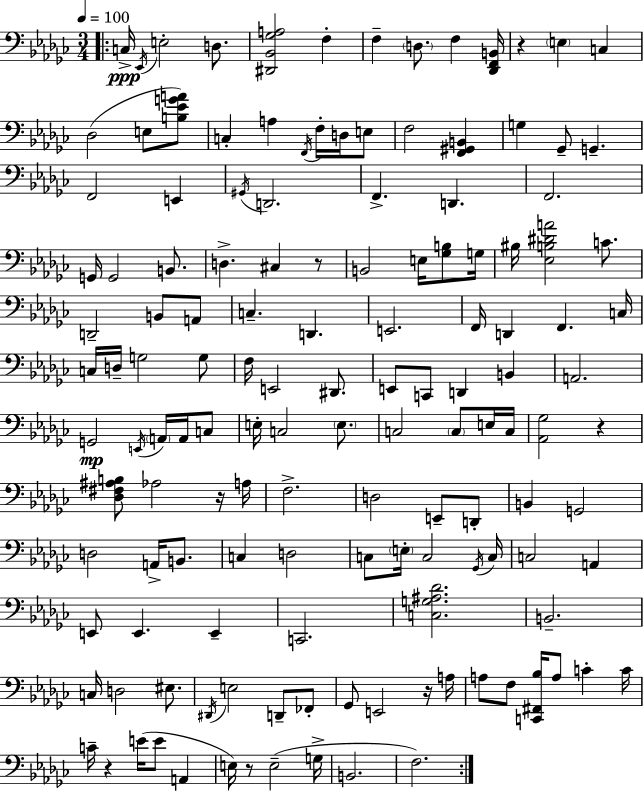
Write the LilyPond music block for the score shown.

{
  \clef bass
  \numericTimeSignature
  \time 3/4
  \key ees \minor
  \tempo 4 = 100
  \repeat volta 2 { \bar ".|:" c16->\ppp \acciaccatura { ees,16 } e2-. d8. | <dis, bes, ges a>2 f4-. | f4-- \parenthesize d8. f4 <des, f, b,>16 | r4 \parenthesize e4 c4 | \break des2( e8 <b ees' g' a'>8) | c4-. a4 \acciaccatura { f,16 } f16-. d16 e8 | f2 <f, gis, b,>4 | g4 ges,8-- g,4.-- | \break f,2 e,4 | \acciaccatura { gis,16 } d,2. | f,4.-> d,4. | f,2. | \break g,16 g,2 b,8. | d4.-> cis4 r8 | b,2 e16 <ges b>8 g16 | bis16 <ees b dis' a'>2 c'8. | \break d,2-- b,8 a,8 | c4.-- d,4. | e,2. | f,16 d,4 f,4. c16 | \break c16 d16-- g2 g8 | f16 e,2 dis,8. | e,8 c,8 d,4 b,4 | a,2. | \break g,2\mp \acciaccatura { e,16 } \parenthesize a,16 a,16 c8 | e16-. c2 \parenthesize e8. | c2 \parenthesize c8 e16 c16 | <aes, ges>2 r4 | \break <des fis ais b>8 aes2 r16 a16 | f2.-> | d2 e,8-- d,8-. | b,4 g,2 | \break d2 a,16-> b,8. | c4 d2 | c8 \parenthesize e16-. c2 \acciaccatura { ges,16 } c16 | c2 a,4 | \break e,8 e,4. e,4-- | c,2. | <c g ais des'>2. | b,2.-- | \break c16 d2 eis8. | \acciaccatura { dis,16 } e2 d,8-- fes,8-. | ges,8 e,2 r16 a16 | a8 f8 <c, fis, bes>16 a8 c'4-. c'16 | \break c'16-- r4 e'16( e'8 a,4 | e16) r8 e2--( g16-> | b,2. | f2.) | \break }
}